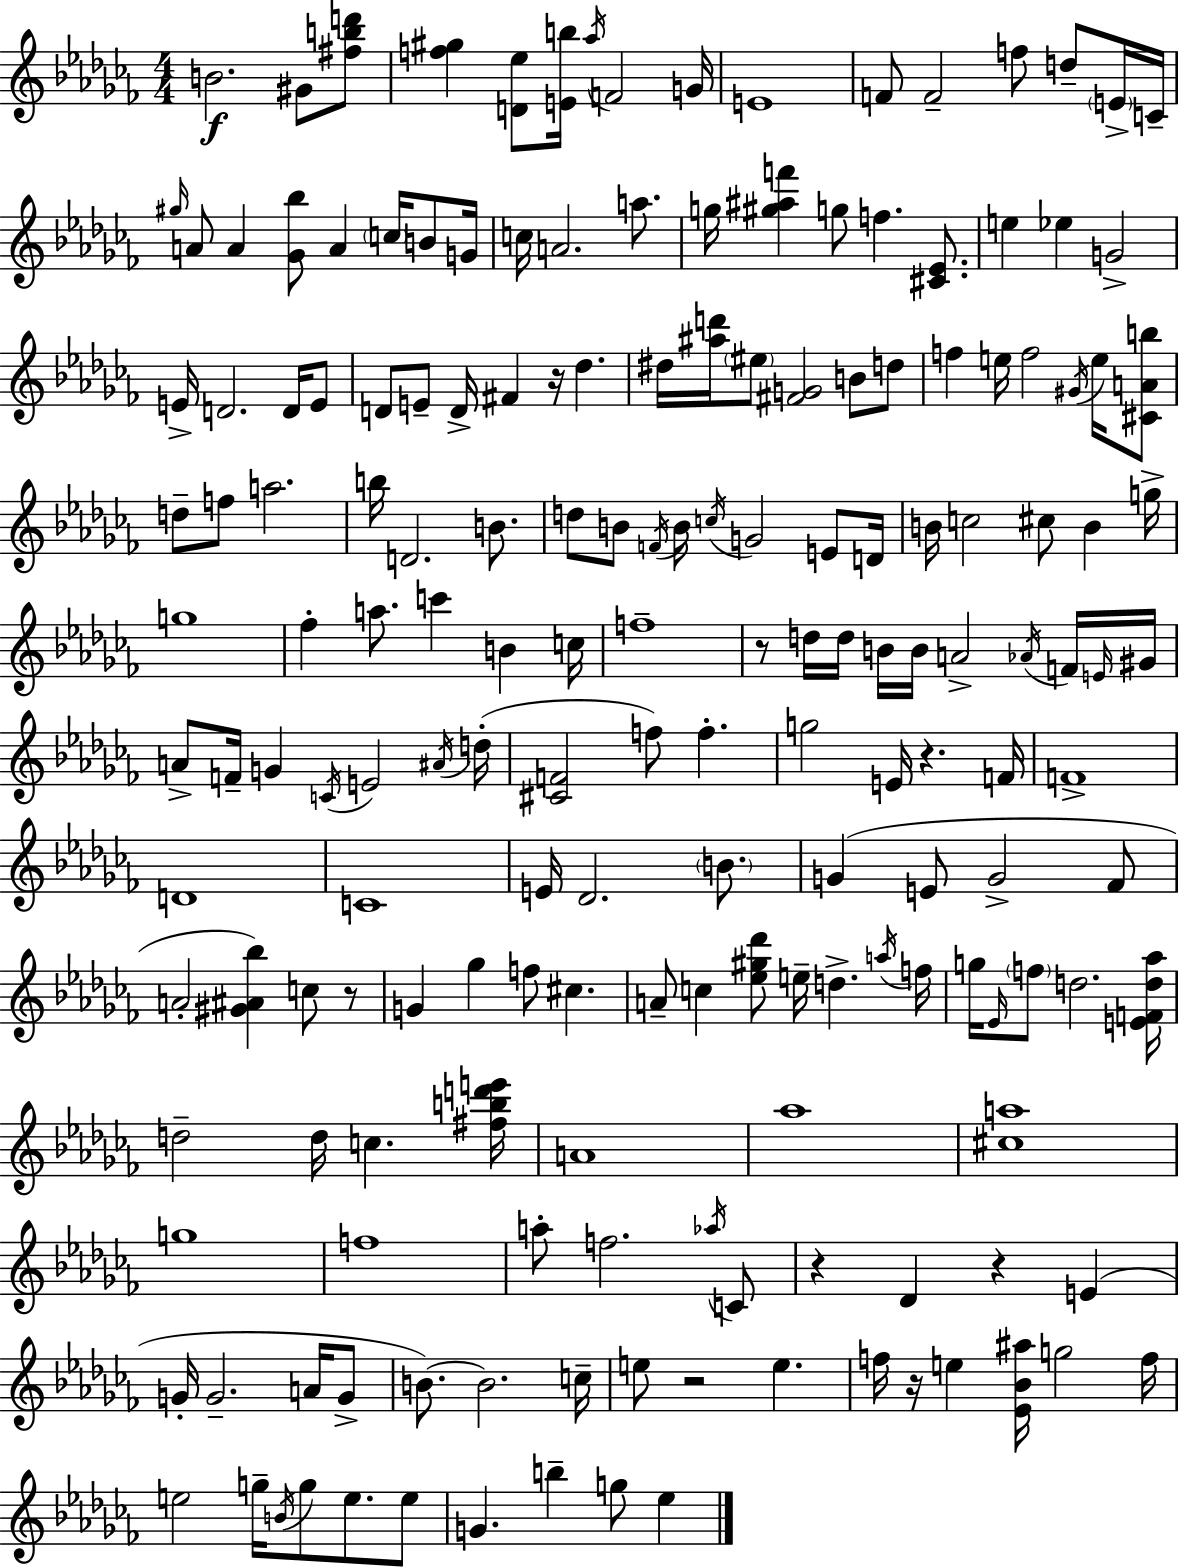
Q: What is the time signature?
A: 4/4